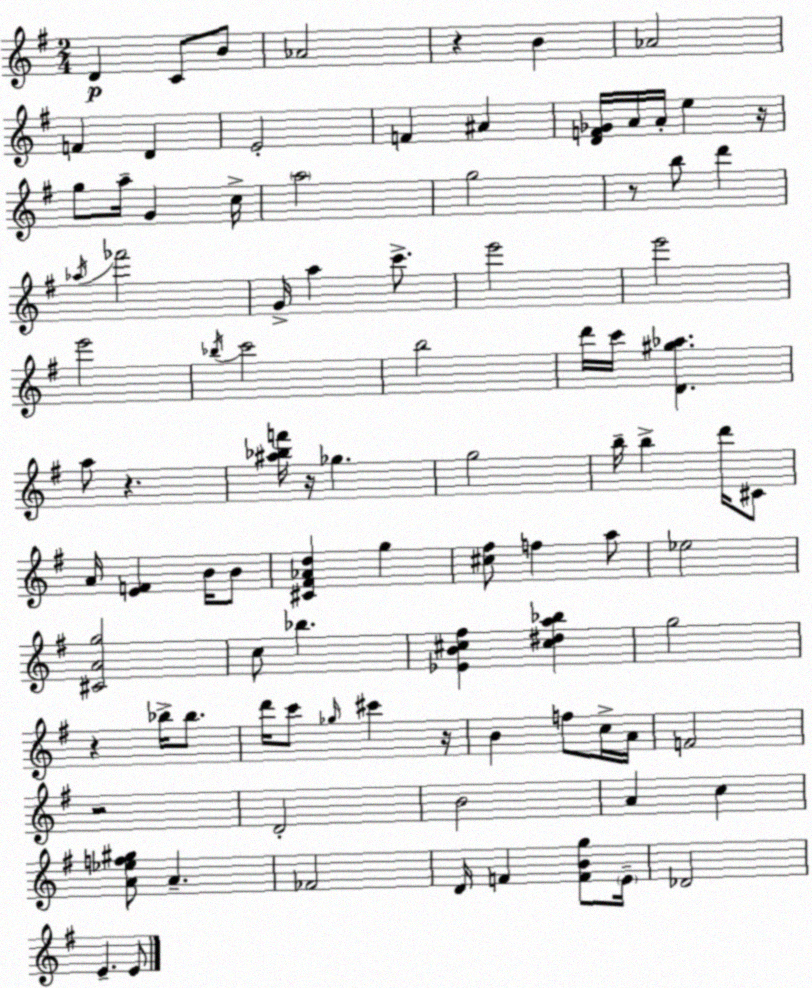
X:1
T:
M:2/4
L:1/8
K:Em
!p!D2 C B | _A4 | z2 B2 | _A4 |
=F2 D2 | .E4 | =F2 ^A2 | [D=F_G]/2 A/2 .A/2 e2 z/2 |
g !tenuto!a/2 G2 !accent!c/2 | a4 | g4 | z b d'2 |
{/_a/2} _f'4 | !accent!G/2 a2 !accent!c'3/2 | e'4 | e'4 |
e'4 | {/_b/2} c'4 | b4 | d'/2 c'/2 [D^g_a]3 |
a z3 | [^a_b=f']/2 z/2 _g3 | g4 | !tenuto!b/2 !accent!b2 d'/2 ^C |
A/2 [E=F]2 B/2 B | [^CF_Ad]2 g2 | [^cf] =f2 a | _e4 |
[^CAg]4 | c _b3 | [_EB^cf]2 [^c^da_b]2 | g4 |
z2 !accent!_b/2 _b3/2 | d'/2 c' {_g/2} ^c'2 z/2 | B2 =f !accent!c/2 A/2 | =F4 |
z4 | .D4 | B4 | A2 c2 |
[A_e=f^g] !tenuto!A3 | _F4 | D/2 =F2 [=FBg] !tenuto!E/2 | _D4 |
!tenuto!E3 E |]